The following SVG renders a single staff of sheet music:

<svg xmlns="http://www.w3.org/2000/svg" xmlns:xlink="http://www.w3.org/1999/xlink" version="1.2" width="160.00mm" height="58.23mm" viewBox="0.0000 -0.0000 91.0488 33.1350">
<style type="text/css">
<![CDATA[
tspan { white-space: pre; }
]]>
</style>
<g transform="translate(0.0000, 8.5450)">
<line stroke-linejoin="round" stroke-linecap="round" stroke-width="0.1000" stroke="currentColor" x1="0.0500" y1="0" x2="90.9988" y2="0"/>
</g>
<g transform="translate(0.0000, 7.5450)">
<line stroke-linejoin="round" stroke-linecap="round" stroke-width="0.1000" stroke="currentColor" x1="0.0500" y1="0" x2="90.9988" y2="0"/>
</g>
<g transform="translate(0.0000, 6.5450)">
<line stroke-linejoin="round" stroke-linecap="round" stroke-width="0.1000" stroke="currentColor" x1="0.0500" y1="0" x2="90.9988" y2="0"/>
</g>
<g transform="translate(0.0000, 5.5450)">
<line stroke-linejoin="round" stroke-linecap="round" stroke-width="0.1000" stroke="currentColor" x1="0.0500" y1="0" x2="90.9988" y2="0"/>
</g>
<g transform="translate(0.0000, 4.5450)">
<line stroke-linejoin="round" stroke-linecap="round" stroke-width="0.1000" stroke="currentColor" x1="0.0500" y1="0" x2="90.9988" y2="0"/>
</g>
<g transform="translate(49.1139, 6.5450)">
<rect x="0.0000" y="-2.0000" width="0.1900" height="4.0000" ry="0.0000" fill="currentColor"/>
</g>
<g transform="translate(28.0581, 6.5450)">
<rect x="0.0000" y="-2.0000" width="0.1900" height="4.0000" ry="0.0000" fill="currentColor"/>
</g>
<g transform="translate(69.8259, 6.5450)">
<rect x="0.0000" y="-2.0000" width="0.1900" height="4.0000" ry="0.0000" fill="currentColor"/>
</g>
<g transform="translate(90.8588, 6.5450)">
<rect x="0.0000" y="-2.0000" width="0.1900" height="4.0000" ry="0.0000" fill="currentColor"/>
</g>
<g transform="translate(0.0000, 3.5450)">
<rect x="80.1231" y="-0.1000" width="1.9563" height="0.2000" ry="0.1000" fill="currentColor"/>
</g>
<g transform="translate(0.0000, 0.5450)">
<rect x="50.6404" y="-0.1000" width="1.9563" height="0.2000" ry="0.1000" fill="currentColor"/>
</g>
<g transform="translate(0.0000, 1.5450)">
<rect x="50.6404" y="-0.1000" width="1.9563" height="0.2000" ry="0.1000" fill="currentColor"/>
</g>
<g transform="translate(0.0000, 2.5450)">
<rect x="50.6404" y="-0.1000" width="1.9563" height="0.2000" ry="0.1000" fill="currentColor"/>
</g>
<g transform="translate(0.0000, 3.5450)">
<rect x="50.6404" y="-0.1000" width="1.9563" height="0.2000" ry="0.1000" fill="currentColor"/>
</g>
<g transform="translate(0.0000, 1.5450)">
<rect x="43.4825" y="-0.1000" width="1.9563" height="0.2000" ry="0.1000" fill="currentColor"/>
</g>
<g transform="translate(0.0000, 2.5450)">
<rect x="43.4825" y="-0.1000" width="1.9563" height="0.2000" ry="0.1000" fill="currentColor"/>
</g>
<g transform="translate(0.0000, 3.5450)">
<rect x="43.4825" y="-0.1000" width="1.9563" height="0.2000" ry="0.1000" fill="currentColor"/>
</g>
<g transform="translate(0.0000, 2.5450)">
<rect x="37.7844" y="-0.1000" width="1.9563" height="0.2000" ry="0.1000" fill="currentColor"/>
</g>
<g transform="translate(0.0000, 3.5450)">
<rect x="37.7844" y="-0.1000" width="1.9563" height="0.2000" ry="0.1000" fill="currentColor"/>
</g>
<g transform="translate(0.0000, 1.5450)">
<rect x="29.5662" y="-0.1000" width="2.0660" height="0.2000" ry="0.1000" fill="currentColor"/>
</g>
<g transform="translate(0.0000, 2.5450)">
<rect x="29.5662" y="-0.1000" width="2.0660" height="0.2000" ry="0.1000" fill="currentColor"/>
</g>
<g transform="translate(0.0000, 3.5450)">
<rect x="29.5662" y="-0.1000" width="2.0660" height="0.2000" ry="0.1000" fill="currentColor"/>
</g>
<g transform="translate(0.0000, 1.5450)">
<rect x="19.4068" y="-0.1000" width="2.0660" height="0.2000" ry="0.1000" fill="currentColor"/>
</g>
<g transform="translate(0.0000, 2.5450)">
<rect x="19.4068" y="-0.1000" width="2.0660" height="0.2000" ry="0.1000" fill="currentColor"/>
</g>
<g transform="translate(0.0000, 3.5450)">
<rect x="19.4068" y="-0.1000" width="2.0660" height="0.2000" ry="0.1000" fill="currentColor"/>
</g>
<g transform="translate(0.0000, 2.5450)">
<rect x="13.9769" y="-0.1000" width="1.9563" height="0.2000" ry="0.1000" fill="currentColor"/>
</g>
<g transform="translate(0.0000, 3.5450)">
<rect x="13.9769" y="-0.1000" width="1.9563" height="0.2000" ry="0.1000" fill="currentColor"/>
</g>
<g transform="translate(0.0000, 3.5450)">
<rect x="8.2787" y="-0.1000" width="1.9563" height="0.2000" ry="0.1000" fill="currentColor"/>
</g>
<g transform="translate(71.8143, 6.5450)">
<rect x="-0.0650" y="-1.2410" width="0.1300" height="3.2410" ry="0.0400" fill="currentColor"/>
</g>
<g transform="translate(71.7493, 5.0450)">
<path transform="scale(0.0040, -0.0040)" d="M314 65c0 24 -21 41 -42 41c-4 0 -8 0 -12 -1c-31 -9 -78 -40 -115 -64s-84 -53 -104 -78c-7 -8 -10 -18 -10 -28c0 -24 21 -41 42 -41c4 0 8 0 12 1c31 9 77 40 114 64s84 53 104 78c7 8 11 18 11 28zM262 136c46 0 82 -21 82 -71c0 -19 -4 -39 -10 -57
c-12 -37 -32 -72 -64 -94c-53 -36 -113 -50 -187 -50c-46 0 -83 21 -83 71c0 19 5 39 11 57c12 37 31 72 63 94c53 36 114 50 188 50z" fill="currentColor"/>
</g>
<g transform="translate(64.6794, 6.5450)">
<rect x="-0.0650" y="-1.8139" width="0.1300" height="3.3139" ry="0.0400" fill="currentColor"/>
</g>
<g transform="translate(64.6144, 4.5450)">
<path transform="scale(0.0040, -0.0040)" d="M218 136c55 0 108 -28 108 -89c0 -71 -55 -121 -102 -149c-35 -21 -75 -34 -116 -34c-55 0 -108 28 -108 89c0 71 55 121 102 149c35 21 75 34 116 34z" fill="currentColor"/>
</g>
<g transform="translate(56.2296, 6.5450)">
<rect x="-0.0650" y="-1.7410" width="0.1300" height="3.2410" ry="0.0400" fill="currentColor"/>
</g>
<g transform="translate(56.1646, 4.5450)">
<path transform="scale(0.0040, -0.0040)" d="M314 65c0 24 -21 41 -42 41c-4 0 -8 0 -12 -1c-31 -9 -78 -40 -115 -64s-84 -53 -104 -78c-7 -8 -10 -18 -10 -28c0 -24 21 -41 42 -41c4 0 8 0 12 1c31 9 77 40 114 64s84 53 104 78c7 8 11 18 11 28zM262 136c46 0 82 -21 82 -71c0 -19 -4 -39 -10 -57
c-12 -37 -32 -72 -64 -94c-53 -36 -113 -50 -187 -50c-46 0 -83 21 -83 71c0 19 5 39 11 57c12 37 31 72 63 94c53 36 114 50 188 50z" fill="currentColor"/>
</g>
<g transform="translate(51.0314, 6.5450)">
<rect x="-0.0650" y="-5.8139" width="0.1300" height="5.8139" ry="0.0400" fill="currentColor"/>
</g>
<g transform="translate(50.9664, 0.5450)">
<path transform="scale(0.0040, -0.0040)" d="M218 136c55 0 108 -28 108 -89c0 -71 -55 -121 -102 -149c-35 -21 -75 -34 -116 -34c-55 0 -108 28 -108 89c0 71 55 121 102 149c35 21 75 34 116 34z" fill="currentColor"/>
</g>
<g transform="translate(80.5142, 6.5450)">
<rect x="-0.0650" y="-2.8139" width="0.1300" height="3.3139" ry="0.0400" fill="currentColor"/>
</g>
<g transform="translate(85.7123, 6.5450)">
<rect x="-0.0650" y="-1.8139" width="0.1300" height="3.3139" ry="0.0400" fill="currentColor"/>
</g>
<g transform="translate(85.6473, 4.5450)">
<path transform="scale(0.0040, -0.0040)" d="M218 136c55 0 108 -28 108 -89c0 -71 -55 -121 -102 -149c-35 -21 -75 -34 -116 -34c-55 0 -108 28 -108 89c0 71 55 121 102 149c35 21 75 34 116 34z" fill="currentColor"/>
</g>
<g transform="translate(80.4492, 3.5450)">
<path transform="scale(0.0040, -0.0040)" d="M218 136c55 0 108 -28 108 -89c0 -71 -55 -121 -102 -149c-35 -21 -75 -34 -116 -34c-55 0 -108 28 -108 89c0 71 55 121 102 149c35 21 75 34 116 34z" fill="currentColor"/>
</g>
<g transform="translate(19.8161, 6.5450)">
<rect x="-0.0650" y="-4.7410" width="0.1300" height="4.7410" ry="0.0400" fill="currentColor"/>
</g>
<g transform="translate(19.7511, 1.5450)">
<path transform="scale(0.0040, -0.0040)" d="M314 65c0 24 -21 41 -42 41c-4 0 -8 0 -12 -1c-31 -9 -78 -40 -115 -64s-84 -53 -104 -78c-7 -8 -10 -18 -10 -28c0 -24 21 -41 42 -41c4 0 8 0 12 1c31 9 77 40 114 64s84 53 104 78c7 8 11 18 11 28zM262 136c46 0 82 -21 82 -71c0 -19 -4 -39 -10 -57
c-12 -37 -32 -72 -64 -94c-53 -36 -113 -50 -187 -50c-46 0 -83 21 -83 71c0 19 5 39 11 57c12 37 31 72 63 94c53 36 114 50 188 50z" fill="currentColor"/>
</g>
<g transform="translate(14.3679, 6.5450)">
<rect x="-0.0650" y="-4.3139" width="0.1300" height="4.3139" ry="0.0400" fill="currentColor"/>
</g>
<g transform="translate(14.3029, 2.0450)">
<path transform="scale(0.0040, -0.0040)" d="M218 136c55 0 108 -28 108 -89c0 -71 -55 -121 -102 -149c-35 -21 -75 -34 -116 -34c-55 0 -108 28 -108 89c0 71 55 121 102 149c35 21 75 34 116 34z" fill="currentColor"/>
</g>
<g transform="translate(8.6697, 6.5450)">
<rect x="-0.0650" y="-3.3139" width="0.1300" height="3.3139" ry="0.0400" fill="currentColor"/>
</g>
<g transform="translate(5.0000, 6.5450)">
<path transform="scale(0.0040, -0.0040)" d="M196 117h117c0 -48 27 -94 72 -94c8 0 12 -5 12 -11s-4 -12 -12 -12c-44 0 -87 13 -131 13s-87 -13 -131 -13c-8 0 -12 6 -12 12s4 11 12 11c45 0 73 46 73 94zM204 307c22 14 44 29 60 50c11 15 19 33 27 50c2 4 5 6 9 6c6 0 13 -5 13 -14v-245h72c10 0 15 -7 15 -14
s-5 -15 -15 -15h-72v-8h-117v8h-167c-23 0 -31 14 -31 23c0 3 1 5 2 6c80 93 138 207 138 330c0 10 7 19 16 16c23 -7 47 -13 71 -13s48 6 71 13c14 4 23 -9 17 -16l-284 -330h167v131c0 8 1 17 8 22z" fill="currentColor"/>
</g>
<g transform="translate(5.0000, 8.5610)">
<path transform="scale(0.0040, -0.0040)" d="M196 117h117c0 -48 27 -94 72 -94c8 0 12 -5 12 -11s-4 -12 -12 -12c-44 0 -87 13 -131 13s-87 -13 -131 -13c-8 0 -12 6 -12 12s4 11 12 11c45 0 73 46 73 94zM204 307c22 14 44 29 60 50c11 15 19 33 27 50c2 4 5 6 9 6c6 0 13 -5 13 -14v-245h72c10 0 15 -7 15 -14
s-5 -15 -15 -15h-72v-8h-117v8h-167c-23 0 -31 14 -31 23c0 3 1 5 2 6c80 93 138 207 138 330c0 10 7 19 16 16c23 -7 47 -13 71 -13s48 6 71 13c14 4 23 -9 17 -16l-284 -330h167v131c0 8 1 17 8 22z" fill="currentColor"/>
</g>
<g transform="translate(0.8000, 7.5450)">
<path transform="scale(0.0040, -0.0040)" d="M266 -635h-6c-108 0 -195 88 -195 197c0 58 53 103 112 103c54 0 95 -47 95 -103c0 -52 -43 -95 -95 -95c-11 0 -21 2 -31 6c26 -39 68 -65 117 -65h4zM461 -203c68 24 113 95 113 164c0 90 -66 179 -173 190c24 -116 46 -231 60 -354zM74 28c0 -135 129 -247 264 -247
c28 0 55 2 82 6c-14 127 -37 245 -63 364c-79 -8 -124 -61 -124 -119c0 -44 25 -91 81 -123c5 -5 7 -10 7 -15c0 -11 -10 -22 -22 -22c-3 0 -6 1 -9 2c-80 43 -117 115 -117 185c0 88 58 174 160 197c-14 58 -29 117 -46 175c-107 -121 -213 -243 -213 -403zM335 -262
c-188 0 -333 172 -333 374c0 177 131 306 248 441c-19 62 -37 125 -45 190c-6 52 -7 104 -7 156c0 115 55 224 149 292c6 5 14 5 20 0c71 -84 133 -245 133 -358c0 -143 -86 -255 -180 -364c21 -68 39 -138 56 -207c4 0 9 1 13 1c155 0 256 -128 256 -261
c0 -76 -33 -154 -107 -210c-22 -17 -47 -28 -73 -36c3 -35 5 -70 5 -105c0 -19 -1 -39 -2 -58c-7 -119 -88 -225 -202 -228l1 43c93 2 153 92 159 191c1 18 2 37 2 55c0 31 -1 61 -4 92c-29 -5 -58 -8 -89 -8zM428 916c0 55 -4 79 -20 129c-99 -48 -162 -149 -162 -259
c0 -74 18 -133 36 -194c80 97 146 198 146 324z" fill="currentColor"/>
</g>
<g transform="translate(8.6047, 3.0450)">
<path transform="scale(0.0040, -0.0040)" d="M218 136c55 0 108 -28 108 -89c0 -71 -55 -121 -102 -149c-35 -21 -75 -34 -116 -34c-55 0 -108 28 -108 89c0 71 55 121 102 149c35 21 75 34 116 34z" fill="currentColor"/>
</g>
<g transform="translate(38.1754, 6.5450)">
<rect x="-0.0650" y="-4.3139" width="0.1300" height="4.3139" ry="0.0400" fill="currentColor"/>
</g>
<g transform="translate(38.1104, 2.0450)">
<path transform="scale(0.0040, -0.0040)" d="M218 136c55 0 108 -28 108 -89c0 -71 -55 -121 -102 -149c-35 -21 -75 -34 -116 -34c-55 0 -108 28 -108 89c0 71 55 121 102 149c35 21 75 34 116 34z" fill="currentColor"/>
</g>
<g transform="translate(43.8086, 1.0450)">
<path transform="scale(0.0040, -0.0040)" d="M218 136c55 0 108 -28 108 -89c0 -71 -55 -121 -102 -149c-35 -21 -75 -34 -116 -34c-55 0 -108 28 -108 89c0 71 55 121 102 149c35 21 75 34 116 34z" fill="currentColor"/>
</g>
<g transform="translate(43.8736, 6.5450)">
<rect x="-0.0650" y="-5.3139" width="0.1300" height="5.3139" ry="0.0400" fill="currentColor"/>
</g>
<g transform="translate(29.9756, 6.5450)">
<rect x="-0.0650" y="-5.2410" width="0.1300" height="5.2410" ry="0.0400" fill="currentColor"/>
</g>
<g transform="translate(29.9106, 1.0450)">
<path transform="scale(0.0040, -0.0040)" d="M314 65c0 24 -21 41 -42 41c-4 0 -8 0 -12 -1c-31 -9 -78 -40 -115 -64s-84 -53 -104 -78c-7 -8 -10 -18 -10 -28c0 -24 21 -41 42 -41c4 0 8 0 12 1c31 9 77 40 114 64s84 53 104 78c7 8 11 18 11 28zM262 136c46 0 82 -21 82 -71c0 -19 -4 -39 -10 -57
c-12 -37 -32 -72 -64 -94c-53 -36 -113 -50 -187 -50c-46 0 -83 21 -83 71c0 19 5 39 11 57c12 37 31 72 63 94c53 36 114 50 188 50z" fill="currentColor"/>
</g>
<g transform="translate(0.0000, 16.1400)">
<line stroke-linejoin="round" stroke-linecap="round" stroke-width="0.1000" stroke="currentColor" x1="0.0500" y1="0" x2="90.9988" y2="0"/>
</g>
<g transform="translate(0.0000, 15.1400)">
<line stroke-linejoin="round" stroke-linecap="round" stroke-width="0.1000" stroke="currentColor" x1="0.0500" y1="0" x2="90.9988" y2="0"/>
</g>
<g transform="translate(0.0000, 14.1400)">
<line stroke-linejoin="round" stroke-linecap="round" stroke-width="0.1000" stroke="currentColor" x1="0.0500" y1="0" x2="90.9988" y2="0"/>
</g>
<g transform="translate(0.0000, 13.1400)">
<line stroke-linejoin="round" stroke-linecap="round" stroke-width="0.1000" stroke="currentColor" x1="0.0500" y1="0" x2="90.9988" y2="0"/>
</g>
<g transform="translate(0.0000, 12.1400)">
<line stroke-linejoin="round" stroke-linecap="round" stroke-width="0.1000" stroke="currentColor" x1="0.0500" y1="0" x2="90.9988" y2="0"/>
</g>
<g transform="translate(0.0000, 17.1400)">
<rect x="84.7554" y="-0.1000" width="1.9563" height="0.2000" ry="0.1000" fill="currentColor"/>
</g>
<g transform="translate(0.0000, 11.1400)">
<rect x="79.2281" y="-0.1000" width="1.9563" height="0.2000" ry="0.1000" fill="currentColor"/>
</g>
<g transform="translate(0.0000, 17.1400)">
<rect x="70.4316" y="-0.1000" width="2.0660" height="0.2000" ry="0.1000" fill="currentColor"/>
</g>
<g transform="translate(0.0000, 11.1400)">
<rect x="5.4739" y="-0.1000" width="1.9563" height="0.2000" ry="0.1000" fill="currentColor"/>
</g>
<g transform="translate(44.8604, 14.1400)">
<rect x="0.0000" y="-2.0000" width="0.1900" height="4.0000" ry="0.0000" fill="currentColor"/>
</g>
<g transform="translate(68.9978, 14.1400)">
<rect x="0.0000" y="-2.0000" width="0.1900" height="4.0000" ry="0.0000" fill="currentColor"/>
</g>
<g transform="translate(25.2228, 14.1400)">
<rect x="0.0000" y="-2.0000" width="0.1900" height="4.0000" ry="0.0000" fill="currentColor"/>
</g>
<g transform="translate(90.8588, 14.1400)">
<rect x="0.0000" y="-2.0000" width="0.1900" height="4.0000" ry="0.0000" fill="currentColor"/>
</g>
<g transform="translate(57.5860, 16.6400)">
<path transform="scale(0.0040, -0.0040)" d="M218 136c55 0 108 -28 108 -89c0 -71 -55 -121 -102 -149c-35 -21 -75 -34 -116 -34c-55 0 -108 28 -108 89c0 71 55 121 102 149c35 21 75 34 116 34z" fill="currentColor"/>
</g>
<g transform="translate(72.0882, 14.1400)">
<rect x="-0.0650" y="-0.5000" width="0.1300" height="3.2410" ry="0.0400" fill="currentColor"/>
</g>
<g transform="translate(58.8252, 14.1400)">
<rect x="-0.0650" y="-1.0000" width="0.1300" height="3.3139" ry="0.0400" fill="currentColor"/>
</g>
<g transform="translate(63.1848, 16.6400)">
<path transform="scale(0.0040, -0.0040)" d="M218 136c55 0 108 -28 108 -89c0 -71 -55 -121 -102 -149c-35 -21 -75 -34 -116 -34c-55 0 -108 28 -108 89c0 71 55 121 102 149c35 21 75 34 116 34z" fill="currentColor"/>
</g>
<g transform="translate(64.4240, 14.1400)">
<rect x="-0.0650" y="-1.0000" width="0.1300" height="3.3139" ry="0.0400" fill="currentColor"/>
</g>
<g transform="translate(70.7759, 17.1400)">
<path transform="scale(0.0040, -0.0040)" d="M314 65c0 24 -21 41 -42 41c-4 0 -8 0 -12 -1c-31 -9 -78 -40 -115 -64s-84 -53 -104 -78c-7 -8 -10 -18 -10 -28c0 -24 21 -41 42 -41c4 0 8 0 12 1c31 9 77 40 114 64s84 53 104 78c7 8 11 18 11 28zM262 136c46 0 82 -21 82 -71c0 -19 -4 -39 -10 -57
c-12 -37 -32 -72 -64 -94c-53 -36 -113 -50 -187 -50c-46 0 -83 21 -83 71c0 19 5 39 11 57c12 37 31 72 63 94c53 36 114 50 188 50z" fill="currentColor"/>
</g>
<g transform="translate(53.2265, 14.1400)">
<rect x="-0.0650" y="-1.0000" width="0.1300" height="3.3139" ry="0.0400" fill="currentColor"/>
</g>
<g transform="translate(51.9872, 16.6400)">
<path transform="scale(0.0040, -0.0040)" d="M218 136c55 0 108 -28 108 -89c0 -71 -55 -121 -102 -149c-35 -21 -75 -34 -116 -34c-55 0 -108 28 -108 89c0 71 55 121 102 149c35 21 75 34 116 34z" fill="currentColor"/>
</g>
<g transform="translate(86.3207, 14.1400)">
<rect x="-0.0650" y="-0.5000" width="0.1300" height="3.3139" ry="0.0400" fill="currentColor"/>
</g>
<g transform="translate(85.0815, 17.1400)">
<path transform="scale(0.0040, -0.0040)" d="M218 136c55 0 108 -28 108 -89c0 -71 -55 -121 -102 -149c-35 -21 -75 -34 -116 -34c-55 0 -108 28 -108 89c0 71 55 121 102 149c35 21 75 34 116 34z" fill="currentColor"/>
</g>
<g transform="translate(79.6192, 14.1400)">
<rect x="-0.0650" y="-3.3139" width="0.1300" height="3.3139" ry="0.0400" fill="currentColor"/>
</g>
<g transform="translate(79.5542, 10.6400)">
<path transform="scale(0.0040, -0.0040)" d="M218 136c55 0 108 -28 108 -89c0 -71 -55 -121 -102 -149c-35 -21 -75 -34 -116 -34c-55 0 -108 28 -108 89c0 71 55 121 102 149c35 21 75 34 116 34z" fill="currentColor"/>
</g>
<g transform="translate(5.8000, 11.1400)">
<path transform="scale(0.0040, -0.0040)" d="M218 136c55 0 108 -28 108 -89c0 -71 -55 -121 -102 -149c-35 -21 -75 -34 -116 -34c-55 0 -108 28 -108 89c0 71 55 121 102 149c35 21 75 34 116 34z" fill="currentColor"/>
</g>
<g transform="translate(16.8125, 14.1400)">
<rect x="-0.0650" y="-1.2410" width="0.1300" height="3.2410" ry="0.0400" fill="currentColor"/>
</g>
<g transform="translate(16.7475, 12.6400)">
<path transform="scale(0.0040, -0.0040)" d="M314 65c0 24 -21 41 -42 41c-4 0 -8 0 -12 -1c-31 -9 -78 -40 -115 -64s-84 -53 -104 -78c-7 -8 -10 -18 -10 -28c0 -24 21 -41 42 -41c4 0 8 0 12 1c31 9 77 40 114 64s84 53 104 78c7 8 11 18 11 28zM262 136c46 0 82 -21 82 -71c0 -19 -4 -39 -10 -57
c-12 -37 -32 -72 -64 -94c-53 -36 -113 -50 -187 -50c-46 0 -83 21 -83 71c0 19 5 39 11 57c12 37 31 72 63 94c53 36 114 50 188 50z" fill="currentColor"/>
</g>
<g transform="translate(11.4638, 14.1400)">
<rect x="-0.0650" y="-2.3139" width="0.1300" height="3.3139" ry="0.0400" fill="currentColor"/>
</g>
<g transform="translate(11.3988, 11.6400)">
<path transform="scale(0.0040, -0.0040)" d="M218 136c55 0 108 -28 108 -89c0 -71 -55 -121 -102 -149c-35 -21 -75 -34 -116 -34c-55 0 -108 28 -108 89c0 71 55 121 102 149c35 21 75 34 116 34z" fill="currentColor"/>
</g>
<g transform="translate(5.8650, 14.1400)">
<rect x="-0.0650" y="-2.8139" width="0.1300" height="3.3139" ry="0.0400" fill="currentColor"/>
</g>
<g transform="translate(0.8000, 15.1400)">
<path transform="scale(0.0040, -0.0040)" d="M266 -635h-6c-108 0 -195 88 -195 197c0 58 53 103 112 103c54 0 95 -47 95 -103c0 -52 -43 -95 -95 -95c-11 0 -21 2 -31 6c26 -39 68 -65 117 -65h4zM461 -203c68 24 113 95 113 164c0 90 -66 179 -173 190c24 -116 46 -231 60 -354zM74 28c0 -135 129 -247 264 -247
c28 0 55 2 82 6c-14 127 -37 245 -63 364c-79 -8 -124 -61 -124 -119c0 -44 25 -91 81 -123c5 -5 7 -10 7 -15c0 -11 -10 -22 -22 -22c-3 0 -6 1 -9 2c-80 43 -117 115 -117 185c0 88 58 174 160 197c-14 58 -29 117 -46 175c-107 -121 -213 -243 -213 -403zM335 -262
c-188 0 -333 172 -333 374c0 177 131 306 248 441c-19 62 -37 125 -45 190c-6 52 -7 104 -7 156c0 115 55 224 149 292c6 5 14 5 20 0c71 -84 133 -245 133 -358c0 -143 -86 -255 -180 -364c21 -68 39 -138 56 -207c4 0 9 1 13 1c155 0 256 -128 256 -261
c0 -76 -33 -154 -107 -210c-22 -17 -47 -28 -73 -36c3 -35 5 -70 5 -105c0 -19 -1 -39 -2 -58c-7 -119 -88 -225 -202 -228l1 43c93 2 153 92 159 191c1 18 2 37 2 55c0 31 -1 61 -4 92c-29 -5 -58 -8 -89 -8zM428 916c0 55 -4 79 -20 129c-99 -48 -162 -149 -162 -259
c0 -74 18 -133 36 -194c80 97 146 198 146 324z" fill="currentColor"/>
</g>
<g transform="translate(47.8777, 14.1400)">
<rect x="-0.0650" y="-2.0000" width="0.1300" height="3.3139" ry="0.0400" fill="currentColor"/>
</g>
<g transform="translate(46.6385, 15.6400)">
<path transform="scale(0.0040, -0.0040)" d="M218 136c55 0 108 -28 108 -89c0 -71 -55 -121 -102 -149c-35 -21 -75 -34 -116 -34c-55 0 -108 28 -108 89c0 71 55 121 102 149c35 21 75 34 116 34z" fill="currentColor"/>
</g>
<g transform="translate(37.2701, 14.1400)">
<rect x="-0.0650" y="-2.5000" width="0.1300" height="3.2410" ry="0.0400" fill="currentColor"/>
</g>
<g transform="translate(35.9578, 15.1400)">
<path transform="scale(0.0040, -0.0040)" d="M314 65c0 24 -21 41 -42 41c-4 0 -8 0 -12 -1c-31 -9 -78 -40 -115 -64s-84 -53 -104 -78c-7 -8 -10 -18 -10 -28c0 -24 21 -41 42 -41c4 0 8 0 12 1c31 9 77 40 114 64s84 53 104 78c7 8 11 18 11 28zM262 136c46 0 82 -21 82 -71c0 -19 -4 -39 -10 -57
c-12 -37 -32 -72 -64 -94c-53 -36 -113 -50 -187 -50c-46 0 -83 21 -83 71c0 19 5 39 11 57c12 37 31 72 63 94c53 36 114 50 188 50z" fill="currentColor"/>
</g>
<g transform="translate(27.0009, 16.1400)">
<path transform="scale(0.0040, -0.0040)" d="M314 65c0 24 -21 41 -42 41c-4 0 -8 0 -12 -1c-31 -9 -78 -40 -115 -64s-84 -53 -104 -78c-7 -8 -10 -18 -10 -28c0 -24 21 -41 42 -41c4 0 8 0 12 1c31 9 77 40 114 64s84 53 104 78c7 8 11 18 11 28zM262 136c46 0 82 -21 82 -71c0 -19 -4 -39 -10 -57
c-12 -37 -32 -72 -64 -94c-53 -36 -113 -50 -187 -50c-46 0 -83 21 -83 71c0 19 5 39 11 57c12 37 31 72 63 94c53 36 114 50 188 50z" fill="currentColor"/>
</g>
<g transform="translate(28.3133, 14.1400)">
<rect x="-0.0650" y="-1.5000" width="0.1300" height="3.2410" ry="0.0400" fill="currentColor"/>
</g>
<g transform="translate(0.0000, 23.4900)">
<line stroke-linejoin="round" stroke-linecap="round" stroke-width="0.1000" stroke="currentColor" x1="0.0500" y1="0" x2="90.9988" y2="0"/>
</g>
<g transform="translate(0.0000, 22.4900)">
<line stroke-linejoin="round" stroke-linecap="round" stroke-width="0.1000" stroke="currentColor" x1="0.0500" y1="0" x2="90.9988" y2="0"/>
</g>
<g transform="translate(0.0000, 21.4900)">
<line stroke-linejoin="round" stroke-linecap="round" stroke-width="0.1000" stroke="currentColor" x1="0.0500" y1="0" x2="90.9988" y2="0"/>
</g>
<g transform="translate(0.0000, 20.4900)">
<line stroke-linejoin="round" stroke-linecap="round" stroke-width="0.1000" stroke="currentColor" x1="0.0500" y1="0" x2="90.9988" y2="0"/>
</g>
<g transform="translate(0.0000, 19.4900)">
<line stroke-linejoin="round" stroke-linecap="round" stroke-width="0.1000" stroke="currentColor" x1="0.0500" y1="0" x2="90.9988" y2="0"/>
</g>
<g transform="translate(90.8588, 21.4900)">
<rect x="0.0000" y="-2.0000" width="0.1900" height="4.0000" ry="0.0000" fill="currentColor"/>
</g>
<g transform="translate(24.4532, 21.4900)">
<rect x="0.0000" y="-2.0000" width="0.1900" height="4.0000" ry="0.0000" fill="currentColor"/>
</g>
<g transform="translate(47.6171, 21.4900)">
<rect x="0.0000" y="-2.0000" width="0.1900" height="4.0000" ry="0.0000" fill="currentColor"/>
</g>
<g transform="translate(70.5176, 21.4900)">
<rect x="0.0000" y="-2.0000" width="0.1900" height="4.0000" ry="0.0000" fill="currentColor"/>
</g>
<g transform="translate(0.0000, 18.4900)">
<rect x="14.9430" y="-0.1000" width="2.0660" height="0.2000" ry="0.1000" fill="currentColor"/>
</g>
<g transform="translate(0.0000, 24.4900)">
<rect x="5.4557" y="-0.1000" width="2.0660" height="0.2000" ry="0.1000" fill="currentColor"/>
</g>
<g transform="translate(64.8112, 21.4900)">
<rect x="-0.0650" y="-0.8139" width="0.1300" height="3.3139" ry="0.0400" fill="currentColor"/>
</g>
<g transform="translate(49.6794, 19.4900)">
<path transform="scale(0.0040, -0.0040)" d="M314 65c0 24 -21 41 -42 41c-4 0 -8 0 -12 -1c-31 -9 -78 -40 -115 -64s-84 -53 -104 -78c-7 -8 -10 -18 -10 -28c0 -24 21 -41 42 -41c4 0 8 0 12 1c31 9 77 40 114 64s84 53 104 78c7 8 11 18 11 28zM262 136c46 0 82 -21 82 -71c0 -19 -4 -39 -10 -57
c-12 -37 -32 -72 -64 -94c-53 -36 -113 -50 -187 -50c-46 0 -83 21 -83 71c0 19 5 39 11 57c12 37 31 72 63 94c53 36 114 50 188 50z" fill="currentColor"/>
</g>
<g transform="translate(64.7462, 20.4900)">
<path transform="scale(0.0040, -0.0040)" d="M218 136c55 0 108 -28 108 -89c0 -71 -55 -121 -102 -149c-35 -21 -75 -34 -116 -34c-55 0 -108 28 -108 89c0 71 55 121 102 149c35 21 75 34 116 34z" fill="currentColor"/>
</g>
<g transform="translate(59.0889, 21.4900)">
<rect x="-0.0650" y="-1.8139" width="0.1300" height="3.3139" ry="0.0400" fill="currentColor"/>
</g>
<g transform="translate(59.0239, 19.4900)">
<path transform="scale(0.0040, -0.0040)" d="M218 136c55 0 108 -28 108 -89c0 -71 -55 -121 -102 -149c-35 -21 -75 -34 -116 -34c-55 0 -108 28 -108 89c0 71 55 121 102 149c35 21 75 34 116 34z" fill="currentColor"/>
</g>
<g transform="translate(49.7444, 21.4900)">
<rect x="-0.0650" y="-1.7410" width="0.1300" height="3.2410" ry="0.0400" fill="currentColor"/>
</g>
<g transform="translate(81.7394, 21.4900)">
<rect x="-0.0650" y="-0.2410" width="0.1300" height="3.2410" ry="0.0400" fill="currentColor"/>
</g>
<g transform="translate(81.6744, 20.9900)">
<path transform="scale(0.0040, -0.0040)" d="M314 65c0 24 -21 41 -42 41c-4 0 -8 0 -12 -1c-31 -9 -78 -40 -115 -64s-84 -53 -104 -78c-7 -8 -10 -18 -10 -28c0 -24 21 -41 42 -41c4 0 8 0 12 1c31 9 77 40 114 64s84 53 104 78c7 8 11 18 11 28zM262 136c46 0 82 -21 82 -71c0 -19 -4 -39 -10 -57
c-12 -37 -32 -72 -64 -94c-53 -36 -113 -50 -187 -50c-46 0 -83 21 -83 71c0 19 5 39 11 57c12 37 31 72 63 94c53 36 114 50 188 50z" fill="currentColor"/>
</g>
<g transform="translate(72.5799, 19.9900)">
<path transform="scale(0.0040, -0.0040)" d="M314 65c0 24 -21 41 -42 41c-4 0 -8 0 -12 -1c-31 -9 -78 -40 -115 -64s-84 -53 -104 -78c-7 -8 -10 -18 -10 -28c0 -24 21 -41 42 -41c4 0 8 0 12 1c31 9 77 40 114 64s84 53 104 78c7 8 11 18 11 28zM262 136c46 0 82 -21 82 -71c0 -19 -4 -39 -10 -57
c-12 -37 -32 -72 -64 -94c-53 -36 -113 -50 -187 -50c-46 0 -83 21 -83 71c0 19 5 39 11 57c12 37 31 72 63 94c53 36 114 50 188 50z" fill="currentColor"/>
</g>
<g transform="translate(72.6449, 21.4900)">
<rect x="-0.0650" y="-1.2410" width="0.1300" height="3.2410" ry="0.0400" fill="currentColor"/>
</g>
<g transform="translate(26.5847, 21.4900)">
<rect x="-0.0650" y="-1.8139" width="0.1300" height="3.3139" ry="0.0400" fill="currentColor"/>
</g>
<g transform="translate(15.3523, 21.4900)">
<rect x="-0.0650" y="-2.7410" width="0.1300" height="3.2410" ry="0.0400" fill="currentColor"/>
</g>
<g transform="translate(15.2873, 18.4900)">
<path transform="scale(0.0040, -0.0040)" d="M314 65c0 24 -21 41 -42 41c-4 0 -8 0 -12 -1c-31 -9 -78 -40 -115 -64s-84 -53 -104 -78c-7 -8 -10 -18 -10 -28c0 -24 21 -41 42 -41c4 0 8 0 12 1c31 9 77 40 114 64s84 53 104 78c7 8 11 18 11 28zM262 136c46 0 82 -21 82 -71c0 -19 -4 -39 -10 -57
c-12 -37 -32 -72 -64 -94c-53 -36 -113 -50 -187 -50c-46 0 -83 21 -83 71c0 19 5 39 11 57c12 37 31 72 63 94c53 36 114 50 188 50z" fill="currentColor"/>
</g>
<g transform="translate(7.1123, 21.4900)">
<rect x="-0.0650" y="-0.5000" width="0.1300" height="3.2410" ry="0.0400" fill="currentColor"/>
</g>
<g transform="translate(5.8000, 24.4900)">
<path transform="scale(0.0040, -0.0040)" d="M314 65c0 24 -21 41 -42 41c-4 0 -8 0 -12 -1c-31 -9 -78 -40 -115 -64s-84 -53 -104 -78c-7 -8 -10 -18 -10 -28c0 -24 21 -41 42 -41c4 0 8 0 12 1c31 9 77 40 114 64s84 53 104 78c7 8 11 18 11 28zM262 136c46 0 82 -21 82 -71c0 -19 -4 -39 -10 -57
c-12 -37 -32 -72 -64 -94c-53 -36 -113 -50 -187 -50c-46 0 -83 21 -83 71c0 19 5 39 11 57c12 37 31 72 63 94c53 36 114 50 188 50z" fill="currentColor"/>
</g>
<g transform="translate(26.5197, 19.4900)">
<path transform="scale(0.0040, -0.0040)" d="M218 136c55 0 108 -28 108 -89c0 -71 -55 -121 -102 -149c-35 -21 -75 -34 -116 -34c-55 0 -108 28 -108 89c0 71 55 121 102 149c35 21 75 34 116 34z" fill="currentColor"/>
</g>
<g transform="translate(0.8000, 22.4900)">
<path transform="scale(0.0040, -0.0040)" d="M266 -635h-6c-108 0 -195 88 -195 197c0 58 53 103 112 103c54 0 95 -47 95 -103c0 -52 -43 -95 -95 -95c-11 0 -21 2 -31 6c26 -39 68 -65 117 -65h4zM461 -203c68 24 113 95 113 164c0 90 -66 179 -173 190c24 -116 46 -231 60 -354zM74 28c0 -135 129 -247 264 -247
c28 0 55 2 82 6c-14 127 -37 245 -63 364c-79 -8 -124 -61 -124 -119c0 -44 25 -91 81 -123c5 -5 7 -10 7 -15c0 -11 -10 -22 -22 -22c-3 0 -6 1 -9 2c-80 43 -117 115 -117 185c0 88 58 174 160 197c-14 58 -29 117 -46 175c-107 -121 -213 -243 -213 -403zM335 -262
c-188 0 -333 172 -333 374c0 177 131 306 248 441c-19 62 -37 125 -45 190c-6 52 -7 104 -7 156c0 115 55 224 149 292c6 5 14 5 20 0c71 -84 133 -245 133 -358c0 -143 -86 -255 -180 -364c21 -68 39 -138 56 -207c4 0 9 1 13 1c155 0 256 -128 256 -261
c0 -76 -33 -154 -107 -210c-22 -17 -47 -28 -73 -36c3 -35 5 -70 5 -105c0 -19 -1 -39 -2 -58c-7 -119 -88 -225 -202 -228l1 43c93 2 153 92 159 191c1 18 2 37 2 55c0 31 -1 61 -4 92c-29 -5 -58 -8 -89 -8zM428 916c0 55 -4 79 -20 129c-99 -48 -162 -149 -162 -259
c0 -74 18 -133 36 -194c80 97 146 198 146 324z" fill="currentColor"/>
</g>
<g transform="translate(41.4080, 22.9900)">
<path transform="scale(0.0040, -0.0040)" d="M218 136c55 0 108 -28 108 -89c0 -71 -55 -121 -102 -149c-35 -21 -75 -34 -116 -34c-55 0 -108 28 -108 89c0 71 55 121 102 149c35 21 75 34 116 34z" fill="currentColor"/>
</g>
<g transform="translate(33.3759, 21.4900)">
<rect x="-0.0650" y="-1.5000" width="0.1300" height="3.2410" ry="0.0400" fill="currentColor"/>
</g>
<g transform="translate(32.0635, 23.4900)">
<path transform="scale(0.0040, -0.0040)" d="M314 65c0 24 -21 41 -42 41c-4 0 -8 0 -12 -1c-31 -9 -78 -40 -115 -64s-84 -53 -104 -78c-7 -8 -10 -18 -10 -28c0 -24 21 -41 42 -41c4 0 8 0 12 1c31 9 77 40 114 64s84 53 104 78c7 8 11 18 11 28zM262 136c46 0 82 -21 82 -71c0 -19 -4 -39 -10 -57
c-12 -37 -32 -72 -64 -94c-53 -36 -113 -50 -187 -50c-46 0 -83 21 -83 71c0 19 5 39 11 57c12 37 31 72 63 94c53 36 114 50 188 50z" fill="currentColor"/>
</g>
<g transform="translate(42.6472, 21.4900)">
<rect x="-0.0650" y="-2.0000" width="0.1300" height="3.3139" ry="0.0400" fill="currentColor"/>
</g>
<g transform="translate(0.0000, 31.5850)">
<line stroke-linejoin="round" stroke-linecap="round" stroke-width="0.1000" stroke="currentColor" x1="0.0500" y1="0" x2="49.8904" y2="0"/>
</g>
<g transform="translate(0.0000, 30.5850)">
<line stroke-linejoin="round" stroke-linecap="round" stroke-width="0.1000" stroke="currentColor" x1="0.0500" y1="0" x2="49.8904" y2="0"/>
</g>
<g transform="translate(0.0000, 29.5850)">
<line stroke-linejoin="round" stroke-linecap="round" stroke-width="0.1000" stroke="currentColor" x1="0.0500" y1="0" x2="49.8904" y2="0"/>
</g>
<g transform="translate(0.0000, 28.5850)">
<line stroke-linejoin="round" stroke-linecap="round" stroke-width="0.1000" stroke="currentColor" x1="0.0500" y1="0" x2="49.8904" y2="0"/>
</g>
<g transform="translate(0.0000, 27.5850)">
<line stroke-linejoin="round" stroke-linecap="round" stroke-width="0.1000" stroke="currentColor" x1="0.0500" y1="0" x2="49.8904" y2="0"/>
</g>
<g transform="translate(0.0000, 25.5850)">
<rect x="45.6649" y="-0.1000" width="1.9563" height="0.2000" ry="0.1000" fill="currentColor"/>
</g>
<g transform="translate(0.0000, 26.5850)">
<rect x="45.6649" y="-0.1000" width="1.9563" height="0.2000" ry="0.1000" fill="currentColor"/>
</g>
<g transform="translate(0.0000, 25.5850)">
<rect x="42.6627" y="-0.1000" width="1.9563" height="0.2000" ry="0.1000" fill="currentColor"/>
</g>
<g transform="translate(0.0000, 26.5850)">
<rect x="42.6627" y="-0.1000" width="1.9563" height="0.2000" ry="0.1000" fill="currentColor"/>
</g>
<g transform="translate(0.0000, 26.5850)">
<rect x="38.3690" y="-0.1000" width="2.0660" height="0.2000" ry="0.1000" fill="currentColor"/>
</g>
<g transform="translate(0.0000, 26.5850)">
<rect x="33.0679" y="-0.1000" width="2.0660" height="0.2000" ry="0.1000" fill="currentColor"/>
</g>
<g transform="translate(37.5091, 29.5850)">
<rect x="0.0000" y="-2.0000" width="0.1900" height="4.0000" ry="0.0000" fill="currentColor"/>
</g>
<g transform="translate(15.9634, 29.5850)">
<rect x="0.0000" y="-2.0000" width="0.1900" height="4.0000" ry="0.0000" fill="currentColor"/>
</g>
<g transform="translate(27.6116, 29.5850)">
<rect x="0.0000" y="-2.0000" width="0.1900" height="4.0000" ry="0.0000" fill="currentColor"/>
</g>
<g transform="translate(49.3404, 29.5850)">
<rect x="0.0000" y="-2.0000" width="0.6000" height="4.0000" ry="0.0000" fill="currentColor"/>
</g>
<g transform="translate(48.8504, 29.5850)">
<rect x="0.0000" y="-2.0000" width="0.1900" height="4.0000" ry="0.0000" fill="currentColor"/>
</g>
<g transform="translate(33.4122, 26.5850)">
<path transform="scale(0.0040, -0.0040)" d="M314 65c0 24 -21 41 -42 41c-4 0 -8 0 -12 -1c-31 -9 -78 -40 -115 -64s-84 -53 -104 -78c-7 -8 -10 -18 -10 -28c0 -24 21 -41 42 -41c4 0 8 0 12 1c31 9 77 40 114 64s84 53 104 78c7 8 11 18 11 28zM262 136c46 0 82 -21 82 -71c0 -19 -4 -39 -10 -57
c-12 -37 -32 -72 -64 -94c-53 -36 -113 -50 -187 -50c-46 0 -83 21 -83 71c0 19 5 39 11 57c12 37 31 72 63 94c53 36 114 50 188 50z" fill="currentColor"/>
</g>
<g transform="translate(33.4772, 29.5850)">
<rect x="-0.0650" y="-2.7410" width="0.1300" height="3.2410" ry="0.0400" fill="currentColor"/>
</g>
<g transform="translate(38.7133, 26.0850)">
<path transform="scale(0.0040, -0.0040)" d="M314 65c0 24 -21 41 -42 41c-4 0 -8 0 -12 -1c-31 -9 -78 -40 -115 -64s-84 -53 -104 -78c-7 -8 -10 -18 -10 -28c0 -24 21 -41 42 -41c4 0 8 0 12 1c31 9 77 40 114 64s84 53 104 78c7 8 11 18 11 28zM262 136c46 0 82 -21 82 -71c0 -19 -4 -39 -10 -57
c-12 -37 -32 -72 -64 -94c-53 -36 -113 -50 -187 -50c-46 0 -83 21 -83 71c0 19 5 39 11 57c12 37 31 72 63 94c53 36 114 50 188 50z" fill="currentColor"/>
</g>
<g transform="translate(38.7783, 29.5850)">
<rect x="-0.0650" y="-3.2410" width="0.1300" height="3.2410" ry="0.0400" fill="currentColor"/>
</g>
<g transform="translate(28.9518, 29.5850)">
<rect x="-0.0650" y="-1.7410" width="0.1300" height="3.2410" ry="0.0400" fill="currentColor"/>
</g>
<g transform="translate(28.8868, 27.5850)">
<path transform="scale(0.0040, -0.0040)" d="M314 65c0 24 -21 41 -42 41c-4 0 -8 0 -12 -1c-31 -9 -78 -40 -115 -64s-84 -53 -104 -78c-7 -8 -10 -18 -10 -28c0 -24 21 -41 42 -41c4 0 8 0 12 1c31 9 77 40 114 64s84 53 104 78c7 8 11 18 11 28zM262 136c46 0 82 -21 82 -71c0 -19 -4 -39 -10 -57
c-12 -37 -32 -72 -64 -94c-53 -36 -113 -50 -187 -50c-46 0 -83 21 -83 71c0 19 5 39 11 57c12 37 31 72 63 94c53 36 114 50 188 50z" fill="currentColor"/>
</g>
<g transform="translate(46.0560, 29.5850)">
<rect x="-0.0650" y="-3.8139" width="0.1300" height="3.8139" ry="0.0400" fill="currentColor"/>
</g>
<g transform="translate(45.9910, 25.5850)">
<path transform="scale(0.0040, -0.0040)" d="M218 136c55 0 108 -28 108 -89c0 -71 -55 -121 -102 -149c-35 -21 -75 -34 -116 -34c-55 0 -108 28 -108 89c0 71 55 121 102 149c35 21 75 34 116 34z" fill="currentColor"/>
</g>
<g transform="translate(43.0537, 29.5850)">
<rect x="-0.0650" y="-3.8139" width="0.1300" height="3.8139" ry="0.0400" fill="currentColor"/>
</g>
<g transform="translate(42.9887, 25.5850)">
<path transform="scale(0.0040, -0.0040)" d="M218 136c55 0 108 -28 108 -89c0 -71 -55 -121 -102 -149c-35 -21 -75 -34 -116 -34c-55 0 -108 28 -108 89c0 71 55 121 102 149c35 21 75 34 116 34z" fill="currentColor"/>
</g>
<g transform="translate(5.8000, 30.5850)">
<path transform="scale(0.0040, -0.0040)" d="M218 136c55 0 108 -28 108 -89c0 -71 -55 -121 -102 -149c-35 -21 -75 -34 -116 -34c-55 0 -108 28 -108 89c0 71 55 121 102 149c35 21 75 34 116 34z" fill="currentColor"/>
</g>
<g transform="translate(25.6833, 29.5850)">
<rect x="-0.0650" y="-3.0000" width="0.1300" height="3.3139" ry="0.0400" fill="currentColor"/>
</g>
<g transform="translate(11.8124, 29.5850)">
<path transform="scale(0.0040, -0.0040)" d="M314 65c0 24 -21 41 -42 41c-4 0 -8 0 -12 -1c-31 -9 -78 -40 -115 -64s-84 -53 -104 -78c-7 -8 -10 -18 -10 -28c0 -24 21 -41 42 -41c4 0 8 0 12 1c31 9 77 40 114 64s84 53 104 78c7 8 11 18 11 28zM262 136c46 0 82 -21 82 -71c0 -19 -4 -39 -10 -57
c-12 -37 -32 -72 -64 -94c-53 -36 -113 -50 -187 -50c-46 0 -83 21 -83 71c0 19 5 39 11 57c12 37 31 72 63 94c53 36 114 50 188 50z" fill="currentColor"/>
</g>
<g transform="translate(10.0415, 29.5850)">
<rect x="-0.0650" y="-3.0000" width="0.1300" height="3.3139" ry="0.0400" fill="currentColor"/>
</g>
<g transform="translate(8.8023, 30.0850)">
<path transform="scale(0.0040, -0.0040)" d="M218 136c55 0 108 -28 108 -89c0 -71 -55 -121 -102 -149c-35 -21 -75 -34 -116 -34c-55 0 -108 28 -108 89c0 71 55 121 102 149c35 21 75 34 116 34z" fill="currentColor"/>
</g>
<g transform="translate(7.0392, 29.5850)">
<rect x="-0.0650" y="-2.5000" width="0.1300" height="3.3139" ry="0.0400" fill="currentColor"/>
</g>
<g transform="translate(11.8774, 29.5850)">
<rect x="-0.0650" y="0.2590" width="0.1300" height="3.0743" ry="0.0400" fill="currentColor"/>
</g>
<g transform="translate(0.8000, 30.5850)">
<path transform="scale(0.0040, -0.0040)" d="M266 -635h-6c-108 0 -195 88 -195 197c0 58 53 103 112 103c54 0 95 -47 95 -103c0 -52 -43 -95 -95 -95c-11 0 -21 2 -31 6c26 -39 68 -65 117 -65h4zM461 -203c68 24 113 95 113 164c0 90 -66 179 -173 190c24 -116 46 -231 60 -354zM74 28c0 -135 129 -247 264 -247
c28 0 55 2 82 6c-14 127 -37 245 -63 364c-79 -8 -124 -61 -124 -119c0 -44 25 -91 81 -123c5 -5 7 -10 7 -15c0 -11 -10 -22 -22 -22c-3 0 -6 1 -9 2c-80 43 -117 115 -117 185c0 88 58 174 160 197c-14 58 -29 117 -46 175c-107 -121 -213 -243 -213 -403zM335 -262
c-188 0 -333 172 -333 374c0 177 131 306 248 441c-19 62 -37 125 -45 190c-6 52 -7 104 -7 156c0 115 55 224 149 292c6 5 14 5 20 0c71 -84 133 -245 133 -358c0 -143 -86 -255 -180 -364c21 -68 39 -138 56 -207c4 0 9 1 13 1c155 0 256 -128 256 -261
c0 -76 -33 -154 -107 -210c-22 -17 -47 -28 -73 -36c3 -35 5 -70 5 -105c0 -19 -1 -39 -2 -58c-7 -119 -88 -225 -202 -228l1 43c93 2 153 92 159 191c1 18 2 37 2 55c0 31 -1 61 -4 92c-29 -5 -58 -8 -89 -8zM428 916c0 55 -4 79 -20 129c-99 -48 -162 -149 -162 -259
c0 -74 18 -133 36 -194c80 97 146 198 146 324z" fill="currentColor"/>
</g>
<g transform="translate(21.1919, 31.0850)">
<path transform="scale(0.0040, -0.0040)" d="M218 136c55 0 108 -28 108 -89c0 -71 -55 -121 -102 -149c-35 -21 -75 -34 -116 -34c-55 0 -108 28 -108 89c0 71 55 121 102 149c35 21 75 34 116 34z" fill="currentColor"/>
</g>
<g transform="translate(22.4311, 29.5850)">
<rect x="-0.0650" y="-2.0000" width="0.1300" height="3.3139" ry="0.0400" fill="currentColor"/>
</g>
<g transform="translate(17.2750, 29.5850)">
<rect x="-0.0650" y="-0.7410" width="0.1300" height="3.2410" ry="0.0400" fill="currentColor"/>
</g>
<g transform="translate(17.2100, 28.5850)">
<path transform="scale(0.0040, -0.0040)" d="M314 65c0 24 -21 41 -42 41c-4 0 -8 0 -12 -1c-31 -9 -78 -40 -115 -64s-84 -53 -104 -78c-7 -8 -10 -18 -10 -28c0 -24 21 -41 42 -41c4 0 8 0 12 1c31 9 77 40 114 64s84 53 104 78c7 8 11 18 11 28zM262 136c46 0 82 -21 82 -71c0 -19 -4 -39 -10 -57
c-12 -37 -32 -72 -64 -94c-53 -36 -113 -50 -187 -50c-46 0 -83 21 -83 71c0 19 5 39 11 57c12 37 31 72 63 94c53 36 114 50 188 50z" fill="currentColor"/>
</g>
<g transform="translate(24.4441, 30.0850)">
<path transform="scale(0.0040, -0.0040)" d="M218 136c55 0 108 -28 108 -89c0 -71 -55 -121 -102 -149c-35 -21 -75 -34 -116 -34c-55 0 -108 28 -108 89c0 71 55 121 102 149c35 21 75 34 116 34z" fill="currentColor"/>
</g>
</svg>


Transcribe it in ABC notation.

X:1
T:
M:4/4
L:1/8
K:C
b2 d'2 e'4 | f'4 d'2 f'2 | g'2 f4 f2 | e4 a2 f2 |
a2 g2 e4 | E4 G4 | F2 D2 D2 D2 | C4 b2 C2 |
C4 a4 | f2 E4 F2 | f4 f2 d2 | e4 c4 |
G2 A2 B4 | d4 F2 A2 | f4 a4 | b4 c'2 c'2 |]